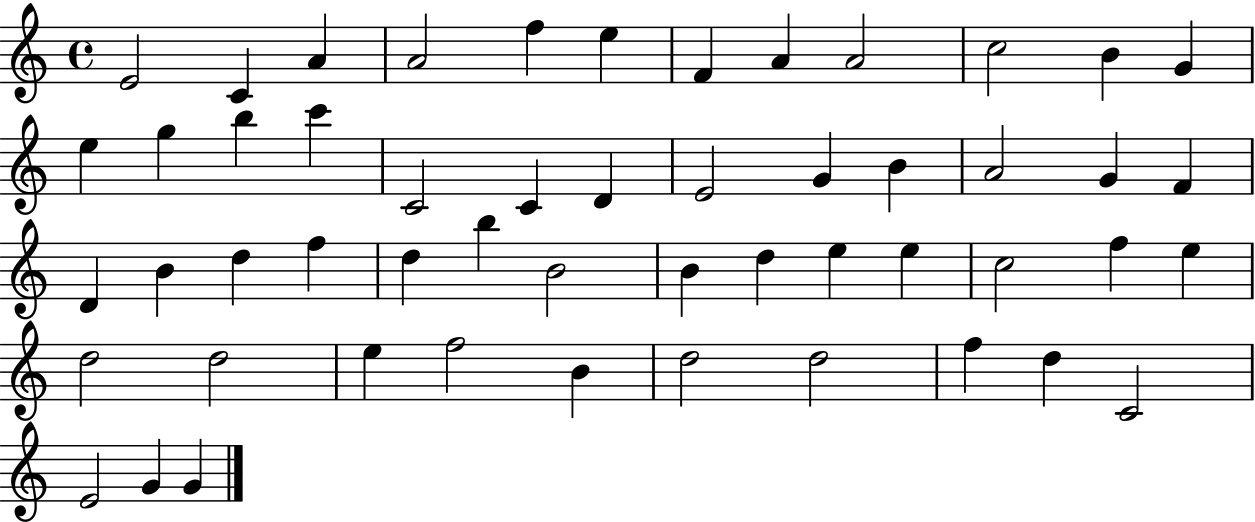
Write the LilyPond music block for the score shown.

{
  \clef treble
  \time 4/4
  \defaultTimeSignature
  \key c \major
  e'2 c'4 a'4 | a'2 f''4 e''4 | f'4 a'4 a'2 | c''2 b'4 g'4 | \break e''4 g''4 b''4 c'''4 | c'2 c'4 d'4 | e'2 g'4 b'4 | a'2 g'4 f'4 | \break d'4 b'4 d''4 f''4 | d''4 b''4 b'2 | b'4 d''4 e''4 e''4 | c''2 f''4 e''4 | \break d''2 d''2 | e''4 f''2 b'4 | d''2 d''2 | f''4 d''4 c'2 | \break e'2 g'4 g'4 | \bar "|."
}